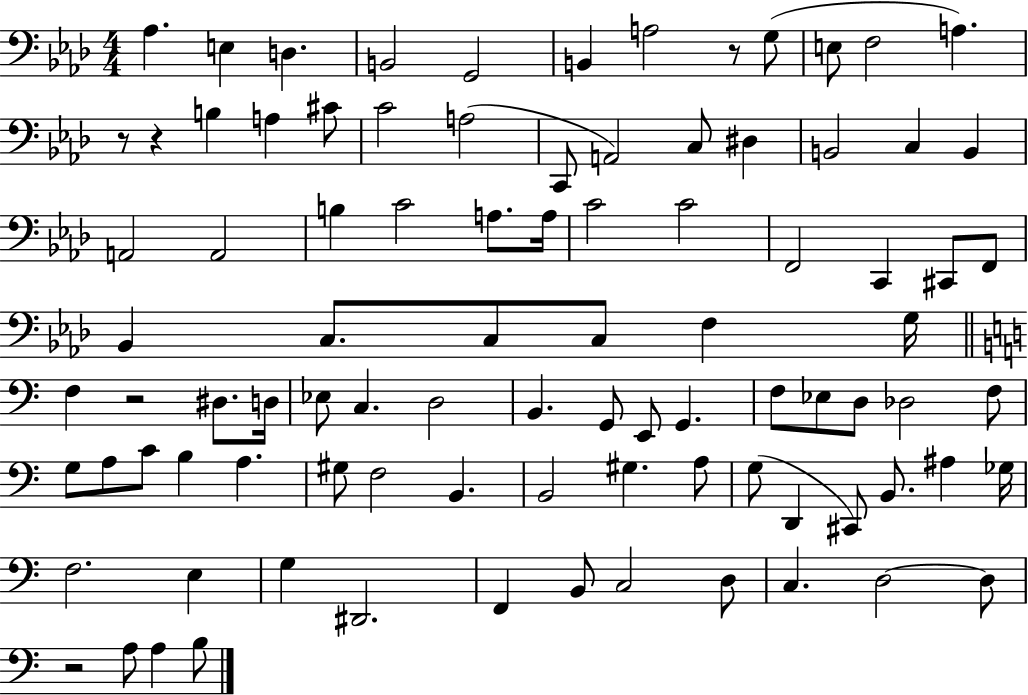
X:1
T:
M:4/4
L:1/8
K:Ab clef=bass
A,3 =E,2 =D,3 | =B,,4 G,,4 | =B,,2 =A,4 z (G, | =E, F,4 =A,3) |
z z2 =B,2 =A,2 ^C | C4 (=A,4 | C,, =A,,4) C, ^D,2 | =B,,4 C,2 =B,,2 |
=A,,4 =A,,4 | =B,2 C4 =A,3/2 =A,/2 | C4 C4 | F,,4 C,,2 ^C,, F,, |
B,,2 C,3/2 C, C, F,2 G,/2 ||
K:C clef=bass
F,2 z4 ^D,3/2 =D,/2 | _E, C,3 D,4 | B,,3 G,, E,, G,,3 | F, _E, D, _D,4 F, |
G, A, C B,2 A,3 | ^G, F,4 B,,3 | B,,4 ^G,3 A, | (G, D,,2 ^C,,) B,,3/2 ^A,2 _G,/2 |
F,6 E,2 | G,2 ^D,,6 | F,,2 B,, C,4 D, | C,3 D,4- D, |
z4 A, A,2 B, |]